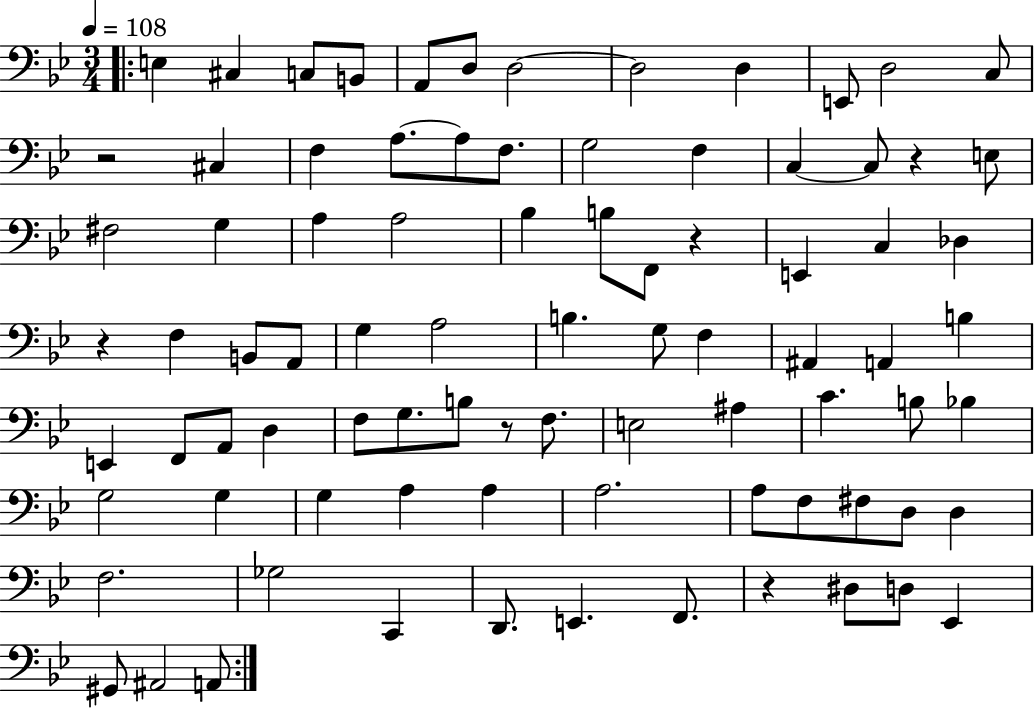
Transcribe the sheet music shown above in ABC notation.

X:1
T:
M:3/4
L:1/8
Q:1/4=108
K:Bb clef=bass
|: =E,2 ^C,2 =C, =B,, | A,, D, D,4- | D,4 D,2 | =E,, D,4 C, |
z4 ^C,2 | F,2 A,3/2- A, F,3/2 | G,4 F,2 | C,2- C, z2 =E, |
^F,4 G,2 | A,2 A,4 | B,2 =B, F,, z2 | =E,,2 C,2 _D,2 |
z2 F,2 =B,, A,, | G,2 A,4 | =B,3 G, F,2 | ^A,,2 =A,,2 =B,2 |
=E,,2 F,, A,, D,2 | F, G,3/2 =B, z F,3/2 | =E,4 ^A,2 | C3 =B, _B,2 |
G,4 G,2 | G,2 A,2 A,2 | A,6 | A, F, ^F, D, D,2 |
F,6 | _G,4 C,,2 | D,,3/2 =E,,3 F,,3/2 | z2 ^D, =D, E,,2 |
^G,, ^A,,4 =A,, :|